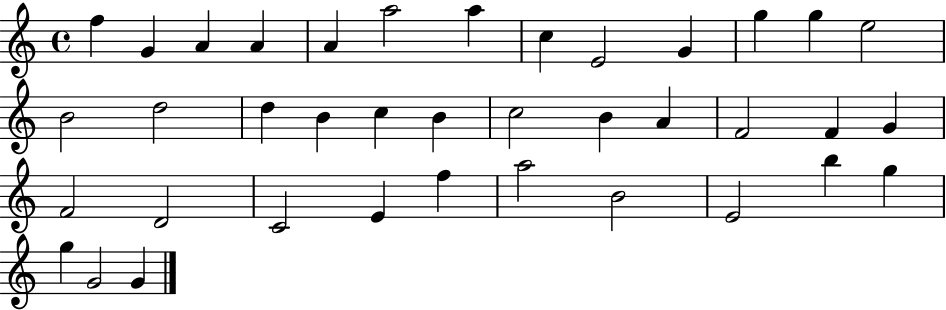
{
  \clef treble
  \time 4/4
  \defaultTimeSignature
  \key c \major
  f''4 g'4 a'4 a'4 | a'4 a''2 a''4 | c''4 e'2 g'4 | g''4 g''4 e''2 | \break b'2 d''2 | d''4 b'4 c''4 b'4 | c''2 b'4 a'4 | f'2 f'4 g'4 | \break f'2 d'2 | c'2 e'4 f''4 | a''2 b'2 | e'2 b''4 g''4 | \break g''4 g'2 g'4 | \bar "|."
}